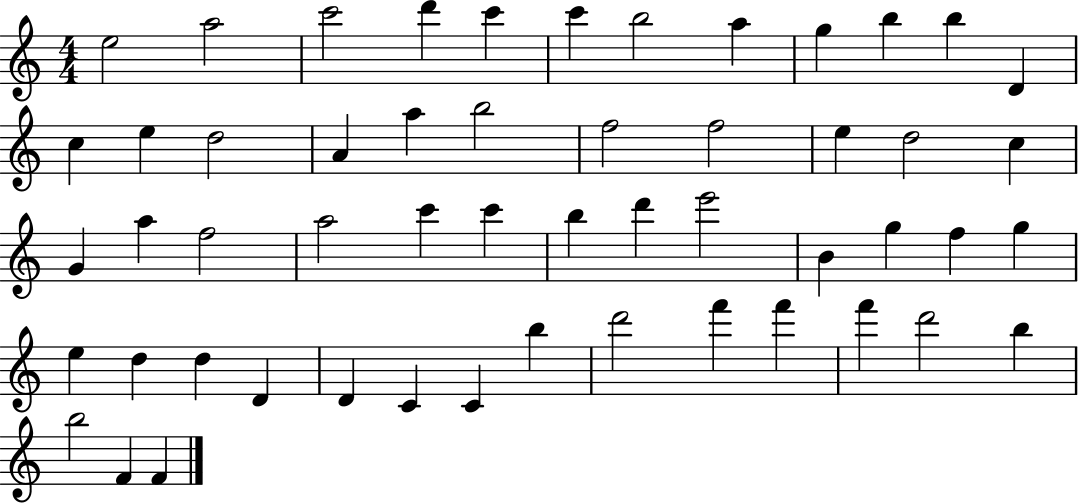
X:1
T:
M:4/4
L:1/8
K:C
e4 a4 | c'4 d'2 c'2 | c'2 b4 a2 | g2 b2 b2 D2 |
c2 e2 d4 | A2 a2 b4 | f4 f4 | e2 d4 c2 |
G2 a2 f4 | a4 c'2 c'2 | b2 d'2 e'4 | B2 g2 f2 g2 |
e2 d2 d2 D2 | D2 C2 C2 b2 | d'4 f'2 f'2 | f'2 d'4 b2 |
b4 F2 F2 |]